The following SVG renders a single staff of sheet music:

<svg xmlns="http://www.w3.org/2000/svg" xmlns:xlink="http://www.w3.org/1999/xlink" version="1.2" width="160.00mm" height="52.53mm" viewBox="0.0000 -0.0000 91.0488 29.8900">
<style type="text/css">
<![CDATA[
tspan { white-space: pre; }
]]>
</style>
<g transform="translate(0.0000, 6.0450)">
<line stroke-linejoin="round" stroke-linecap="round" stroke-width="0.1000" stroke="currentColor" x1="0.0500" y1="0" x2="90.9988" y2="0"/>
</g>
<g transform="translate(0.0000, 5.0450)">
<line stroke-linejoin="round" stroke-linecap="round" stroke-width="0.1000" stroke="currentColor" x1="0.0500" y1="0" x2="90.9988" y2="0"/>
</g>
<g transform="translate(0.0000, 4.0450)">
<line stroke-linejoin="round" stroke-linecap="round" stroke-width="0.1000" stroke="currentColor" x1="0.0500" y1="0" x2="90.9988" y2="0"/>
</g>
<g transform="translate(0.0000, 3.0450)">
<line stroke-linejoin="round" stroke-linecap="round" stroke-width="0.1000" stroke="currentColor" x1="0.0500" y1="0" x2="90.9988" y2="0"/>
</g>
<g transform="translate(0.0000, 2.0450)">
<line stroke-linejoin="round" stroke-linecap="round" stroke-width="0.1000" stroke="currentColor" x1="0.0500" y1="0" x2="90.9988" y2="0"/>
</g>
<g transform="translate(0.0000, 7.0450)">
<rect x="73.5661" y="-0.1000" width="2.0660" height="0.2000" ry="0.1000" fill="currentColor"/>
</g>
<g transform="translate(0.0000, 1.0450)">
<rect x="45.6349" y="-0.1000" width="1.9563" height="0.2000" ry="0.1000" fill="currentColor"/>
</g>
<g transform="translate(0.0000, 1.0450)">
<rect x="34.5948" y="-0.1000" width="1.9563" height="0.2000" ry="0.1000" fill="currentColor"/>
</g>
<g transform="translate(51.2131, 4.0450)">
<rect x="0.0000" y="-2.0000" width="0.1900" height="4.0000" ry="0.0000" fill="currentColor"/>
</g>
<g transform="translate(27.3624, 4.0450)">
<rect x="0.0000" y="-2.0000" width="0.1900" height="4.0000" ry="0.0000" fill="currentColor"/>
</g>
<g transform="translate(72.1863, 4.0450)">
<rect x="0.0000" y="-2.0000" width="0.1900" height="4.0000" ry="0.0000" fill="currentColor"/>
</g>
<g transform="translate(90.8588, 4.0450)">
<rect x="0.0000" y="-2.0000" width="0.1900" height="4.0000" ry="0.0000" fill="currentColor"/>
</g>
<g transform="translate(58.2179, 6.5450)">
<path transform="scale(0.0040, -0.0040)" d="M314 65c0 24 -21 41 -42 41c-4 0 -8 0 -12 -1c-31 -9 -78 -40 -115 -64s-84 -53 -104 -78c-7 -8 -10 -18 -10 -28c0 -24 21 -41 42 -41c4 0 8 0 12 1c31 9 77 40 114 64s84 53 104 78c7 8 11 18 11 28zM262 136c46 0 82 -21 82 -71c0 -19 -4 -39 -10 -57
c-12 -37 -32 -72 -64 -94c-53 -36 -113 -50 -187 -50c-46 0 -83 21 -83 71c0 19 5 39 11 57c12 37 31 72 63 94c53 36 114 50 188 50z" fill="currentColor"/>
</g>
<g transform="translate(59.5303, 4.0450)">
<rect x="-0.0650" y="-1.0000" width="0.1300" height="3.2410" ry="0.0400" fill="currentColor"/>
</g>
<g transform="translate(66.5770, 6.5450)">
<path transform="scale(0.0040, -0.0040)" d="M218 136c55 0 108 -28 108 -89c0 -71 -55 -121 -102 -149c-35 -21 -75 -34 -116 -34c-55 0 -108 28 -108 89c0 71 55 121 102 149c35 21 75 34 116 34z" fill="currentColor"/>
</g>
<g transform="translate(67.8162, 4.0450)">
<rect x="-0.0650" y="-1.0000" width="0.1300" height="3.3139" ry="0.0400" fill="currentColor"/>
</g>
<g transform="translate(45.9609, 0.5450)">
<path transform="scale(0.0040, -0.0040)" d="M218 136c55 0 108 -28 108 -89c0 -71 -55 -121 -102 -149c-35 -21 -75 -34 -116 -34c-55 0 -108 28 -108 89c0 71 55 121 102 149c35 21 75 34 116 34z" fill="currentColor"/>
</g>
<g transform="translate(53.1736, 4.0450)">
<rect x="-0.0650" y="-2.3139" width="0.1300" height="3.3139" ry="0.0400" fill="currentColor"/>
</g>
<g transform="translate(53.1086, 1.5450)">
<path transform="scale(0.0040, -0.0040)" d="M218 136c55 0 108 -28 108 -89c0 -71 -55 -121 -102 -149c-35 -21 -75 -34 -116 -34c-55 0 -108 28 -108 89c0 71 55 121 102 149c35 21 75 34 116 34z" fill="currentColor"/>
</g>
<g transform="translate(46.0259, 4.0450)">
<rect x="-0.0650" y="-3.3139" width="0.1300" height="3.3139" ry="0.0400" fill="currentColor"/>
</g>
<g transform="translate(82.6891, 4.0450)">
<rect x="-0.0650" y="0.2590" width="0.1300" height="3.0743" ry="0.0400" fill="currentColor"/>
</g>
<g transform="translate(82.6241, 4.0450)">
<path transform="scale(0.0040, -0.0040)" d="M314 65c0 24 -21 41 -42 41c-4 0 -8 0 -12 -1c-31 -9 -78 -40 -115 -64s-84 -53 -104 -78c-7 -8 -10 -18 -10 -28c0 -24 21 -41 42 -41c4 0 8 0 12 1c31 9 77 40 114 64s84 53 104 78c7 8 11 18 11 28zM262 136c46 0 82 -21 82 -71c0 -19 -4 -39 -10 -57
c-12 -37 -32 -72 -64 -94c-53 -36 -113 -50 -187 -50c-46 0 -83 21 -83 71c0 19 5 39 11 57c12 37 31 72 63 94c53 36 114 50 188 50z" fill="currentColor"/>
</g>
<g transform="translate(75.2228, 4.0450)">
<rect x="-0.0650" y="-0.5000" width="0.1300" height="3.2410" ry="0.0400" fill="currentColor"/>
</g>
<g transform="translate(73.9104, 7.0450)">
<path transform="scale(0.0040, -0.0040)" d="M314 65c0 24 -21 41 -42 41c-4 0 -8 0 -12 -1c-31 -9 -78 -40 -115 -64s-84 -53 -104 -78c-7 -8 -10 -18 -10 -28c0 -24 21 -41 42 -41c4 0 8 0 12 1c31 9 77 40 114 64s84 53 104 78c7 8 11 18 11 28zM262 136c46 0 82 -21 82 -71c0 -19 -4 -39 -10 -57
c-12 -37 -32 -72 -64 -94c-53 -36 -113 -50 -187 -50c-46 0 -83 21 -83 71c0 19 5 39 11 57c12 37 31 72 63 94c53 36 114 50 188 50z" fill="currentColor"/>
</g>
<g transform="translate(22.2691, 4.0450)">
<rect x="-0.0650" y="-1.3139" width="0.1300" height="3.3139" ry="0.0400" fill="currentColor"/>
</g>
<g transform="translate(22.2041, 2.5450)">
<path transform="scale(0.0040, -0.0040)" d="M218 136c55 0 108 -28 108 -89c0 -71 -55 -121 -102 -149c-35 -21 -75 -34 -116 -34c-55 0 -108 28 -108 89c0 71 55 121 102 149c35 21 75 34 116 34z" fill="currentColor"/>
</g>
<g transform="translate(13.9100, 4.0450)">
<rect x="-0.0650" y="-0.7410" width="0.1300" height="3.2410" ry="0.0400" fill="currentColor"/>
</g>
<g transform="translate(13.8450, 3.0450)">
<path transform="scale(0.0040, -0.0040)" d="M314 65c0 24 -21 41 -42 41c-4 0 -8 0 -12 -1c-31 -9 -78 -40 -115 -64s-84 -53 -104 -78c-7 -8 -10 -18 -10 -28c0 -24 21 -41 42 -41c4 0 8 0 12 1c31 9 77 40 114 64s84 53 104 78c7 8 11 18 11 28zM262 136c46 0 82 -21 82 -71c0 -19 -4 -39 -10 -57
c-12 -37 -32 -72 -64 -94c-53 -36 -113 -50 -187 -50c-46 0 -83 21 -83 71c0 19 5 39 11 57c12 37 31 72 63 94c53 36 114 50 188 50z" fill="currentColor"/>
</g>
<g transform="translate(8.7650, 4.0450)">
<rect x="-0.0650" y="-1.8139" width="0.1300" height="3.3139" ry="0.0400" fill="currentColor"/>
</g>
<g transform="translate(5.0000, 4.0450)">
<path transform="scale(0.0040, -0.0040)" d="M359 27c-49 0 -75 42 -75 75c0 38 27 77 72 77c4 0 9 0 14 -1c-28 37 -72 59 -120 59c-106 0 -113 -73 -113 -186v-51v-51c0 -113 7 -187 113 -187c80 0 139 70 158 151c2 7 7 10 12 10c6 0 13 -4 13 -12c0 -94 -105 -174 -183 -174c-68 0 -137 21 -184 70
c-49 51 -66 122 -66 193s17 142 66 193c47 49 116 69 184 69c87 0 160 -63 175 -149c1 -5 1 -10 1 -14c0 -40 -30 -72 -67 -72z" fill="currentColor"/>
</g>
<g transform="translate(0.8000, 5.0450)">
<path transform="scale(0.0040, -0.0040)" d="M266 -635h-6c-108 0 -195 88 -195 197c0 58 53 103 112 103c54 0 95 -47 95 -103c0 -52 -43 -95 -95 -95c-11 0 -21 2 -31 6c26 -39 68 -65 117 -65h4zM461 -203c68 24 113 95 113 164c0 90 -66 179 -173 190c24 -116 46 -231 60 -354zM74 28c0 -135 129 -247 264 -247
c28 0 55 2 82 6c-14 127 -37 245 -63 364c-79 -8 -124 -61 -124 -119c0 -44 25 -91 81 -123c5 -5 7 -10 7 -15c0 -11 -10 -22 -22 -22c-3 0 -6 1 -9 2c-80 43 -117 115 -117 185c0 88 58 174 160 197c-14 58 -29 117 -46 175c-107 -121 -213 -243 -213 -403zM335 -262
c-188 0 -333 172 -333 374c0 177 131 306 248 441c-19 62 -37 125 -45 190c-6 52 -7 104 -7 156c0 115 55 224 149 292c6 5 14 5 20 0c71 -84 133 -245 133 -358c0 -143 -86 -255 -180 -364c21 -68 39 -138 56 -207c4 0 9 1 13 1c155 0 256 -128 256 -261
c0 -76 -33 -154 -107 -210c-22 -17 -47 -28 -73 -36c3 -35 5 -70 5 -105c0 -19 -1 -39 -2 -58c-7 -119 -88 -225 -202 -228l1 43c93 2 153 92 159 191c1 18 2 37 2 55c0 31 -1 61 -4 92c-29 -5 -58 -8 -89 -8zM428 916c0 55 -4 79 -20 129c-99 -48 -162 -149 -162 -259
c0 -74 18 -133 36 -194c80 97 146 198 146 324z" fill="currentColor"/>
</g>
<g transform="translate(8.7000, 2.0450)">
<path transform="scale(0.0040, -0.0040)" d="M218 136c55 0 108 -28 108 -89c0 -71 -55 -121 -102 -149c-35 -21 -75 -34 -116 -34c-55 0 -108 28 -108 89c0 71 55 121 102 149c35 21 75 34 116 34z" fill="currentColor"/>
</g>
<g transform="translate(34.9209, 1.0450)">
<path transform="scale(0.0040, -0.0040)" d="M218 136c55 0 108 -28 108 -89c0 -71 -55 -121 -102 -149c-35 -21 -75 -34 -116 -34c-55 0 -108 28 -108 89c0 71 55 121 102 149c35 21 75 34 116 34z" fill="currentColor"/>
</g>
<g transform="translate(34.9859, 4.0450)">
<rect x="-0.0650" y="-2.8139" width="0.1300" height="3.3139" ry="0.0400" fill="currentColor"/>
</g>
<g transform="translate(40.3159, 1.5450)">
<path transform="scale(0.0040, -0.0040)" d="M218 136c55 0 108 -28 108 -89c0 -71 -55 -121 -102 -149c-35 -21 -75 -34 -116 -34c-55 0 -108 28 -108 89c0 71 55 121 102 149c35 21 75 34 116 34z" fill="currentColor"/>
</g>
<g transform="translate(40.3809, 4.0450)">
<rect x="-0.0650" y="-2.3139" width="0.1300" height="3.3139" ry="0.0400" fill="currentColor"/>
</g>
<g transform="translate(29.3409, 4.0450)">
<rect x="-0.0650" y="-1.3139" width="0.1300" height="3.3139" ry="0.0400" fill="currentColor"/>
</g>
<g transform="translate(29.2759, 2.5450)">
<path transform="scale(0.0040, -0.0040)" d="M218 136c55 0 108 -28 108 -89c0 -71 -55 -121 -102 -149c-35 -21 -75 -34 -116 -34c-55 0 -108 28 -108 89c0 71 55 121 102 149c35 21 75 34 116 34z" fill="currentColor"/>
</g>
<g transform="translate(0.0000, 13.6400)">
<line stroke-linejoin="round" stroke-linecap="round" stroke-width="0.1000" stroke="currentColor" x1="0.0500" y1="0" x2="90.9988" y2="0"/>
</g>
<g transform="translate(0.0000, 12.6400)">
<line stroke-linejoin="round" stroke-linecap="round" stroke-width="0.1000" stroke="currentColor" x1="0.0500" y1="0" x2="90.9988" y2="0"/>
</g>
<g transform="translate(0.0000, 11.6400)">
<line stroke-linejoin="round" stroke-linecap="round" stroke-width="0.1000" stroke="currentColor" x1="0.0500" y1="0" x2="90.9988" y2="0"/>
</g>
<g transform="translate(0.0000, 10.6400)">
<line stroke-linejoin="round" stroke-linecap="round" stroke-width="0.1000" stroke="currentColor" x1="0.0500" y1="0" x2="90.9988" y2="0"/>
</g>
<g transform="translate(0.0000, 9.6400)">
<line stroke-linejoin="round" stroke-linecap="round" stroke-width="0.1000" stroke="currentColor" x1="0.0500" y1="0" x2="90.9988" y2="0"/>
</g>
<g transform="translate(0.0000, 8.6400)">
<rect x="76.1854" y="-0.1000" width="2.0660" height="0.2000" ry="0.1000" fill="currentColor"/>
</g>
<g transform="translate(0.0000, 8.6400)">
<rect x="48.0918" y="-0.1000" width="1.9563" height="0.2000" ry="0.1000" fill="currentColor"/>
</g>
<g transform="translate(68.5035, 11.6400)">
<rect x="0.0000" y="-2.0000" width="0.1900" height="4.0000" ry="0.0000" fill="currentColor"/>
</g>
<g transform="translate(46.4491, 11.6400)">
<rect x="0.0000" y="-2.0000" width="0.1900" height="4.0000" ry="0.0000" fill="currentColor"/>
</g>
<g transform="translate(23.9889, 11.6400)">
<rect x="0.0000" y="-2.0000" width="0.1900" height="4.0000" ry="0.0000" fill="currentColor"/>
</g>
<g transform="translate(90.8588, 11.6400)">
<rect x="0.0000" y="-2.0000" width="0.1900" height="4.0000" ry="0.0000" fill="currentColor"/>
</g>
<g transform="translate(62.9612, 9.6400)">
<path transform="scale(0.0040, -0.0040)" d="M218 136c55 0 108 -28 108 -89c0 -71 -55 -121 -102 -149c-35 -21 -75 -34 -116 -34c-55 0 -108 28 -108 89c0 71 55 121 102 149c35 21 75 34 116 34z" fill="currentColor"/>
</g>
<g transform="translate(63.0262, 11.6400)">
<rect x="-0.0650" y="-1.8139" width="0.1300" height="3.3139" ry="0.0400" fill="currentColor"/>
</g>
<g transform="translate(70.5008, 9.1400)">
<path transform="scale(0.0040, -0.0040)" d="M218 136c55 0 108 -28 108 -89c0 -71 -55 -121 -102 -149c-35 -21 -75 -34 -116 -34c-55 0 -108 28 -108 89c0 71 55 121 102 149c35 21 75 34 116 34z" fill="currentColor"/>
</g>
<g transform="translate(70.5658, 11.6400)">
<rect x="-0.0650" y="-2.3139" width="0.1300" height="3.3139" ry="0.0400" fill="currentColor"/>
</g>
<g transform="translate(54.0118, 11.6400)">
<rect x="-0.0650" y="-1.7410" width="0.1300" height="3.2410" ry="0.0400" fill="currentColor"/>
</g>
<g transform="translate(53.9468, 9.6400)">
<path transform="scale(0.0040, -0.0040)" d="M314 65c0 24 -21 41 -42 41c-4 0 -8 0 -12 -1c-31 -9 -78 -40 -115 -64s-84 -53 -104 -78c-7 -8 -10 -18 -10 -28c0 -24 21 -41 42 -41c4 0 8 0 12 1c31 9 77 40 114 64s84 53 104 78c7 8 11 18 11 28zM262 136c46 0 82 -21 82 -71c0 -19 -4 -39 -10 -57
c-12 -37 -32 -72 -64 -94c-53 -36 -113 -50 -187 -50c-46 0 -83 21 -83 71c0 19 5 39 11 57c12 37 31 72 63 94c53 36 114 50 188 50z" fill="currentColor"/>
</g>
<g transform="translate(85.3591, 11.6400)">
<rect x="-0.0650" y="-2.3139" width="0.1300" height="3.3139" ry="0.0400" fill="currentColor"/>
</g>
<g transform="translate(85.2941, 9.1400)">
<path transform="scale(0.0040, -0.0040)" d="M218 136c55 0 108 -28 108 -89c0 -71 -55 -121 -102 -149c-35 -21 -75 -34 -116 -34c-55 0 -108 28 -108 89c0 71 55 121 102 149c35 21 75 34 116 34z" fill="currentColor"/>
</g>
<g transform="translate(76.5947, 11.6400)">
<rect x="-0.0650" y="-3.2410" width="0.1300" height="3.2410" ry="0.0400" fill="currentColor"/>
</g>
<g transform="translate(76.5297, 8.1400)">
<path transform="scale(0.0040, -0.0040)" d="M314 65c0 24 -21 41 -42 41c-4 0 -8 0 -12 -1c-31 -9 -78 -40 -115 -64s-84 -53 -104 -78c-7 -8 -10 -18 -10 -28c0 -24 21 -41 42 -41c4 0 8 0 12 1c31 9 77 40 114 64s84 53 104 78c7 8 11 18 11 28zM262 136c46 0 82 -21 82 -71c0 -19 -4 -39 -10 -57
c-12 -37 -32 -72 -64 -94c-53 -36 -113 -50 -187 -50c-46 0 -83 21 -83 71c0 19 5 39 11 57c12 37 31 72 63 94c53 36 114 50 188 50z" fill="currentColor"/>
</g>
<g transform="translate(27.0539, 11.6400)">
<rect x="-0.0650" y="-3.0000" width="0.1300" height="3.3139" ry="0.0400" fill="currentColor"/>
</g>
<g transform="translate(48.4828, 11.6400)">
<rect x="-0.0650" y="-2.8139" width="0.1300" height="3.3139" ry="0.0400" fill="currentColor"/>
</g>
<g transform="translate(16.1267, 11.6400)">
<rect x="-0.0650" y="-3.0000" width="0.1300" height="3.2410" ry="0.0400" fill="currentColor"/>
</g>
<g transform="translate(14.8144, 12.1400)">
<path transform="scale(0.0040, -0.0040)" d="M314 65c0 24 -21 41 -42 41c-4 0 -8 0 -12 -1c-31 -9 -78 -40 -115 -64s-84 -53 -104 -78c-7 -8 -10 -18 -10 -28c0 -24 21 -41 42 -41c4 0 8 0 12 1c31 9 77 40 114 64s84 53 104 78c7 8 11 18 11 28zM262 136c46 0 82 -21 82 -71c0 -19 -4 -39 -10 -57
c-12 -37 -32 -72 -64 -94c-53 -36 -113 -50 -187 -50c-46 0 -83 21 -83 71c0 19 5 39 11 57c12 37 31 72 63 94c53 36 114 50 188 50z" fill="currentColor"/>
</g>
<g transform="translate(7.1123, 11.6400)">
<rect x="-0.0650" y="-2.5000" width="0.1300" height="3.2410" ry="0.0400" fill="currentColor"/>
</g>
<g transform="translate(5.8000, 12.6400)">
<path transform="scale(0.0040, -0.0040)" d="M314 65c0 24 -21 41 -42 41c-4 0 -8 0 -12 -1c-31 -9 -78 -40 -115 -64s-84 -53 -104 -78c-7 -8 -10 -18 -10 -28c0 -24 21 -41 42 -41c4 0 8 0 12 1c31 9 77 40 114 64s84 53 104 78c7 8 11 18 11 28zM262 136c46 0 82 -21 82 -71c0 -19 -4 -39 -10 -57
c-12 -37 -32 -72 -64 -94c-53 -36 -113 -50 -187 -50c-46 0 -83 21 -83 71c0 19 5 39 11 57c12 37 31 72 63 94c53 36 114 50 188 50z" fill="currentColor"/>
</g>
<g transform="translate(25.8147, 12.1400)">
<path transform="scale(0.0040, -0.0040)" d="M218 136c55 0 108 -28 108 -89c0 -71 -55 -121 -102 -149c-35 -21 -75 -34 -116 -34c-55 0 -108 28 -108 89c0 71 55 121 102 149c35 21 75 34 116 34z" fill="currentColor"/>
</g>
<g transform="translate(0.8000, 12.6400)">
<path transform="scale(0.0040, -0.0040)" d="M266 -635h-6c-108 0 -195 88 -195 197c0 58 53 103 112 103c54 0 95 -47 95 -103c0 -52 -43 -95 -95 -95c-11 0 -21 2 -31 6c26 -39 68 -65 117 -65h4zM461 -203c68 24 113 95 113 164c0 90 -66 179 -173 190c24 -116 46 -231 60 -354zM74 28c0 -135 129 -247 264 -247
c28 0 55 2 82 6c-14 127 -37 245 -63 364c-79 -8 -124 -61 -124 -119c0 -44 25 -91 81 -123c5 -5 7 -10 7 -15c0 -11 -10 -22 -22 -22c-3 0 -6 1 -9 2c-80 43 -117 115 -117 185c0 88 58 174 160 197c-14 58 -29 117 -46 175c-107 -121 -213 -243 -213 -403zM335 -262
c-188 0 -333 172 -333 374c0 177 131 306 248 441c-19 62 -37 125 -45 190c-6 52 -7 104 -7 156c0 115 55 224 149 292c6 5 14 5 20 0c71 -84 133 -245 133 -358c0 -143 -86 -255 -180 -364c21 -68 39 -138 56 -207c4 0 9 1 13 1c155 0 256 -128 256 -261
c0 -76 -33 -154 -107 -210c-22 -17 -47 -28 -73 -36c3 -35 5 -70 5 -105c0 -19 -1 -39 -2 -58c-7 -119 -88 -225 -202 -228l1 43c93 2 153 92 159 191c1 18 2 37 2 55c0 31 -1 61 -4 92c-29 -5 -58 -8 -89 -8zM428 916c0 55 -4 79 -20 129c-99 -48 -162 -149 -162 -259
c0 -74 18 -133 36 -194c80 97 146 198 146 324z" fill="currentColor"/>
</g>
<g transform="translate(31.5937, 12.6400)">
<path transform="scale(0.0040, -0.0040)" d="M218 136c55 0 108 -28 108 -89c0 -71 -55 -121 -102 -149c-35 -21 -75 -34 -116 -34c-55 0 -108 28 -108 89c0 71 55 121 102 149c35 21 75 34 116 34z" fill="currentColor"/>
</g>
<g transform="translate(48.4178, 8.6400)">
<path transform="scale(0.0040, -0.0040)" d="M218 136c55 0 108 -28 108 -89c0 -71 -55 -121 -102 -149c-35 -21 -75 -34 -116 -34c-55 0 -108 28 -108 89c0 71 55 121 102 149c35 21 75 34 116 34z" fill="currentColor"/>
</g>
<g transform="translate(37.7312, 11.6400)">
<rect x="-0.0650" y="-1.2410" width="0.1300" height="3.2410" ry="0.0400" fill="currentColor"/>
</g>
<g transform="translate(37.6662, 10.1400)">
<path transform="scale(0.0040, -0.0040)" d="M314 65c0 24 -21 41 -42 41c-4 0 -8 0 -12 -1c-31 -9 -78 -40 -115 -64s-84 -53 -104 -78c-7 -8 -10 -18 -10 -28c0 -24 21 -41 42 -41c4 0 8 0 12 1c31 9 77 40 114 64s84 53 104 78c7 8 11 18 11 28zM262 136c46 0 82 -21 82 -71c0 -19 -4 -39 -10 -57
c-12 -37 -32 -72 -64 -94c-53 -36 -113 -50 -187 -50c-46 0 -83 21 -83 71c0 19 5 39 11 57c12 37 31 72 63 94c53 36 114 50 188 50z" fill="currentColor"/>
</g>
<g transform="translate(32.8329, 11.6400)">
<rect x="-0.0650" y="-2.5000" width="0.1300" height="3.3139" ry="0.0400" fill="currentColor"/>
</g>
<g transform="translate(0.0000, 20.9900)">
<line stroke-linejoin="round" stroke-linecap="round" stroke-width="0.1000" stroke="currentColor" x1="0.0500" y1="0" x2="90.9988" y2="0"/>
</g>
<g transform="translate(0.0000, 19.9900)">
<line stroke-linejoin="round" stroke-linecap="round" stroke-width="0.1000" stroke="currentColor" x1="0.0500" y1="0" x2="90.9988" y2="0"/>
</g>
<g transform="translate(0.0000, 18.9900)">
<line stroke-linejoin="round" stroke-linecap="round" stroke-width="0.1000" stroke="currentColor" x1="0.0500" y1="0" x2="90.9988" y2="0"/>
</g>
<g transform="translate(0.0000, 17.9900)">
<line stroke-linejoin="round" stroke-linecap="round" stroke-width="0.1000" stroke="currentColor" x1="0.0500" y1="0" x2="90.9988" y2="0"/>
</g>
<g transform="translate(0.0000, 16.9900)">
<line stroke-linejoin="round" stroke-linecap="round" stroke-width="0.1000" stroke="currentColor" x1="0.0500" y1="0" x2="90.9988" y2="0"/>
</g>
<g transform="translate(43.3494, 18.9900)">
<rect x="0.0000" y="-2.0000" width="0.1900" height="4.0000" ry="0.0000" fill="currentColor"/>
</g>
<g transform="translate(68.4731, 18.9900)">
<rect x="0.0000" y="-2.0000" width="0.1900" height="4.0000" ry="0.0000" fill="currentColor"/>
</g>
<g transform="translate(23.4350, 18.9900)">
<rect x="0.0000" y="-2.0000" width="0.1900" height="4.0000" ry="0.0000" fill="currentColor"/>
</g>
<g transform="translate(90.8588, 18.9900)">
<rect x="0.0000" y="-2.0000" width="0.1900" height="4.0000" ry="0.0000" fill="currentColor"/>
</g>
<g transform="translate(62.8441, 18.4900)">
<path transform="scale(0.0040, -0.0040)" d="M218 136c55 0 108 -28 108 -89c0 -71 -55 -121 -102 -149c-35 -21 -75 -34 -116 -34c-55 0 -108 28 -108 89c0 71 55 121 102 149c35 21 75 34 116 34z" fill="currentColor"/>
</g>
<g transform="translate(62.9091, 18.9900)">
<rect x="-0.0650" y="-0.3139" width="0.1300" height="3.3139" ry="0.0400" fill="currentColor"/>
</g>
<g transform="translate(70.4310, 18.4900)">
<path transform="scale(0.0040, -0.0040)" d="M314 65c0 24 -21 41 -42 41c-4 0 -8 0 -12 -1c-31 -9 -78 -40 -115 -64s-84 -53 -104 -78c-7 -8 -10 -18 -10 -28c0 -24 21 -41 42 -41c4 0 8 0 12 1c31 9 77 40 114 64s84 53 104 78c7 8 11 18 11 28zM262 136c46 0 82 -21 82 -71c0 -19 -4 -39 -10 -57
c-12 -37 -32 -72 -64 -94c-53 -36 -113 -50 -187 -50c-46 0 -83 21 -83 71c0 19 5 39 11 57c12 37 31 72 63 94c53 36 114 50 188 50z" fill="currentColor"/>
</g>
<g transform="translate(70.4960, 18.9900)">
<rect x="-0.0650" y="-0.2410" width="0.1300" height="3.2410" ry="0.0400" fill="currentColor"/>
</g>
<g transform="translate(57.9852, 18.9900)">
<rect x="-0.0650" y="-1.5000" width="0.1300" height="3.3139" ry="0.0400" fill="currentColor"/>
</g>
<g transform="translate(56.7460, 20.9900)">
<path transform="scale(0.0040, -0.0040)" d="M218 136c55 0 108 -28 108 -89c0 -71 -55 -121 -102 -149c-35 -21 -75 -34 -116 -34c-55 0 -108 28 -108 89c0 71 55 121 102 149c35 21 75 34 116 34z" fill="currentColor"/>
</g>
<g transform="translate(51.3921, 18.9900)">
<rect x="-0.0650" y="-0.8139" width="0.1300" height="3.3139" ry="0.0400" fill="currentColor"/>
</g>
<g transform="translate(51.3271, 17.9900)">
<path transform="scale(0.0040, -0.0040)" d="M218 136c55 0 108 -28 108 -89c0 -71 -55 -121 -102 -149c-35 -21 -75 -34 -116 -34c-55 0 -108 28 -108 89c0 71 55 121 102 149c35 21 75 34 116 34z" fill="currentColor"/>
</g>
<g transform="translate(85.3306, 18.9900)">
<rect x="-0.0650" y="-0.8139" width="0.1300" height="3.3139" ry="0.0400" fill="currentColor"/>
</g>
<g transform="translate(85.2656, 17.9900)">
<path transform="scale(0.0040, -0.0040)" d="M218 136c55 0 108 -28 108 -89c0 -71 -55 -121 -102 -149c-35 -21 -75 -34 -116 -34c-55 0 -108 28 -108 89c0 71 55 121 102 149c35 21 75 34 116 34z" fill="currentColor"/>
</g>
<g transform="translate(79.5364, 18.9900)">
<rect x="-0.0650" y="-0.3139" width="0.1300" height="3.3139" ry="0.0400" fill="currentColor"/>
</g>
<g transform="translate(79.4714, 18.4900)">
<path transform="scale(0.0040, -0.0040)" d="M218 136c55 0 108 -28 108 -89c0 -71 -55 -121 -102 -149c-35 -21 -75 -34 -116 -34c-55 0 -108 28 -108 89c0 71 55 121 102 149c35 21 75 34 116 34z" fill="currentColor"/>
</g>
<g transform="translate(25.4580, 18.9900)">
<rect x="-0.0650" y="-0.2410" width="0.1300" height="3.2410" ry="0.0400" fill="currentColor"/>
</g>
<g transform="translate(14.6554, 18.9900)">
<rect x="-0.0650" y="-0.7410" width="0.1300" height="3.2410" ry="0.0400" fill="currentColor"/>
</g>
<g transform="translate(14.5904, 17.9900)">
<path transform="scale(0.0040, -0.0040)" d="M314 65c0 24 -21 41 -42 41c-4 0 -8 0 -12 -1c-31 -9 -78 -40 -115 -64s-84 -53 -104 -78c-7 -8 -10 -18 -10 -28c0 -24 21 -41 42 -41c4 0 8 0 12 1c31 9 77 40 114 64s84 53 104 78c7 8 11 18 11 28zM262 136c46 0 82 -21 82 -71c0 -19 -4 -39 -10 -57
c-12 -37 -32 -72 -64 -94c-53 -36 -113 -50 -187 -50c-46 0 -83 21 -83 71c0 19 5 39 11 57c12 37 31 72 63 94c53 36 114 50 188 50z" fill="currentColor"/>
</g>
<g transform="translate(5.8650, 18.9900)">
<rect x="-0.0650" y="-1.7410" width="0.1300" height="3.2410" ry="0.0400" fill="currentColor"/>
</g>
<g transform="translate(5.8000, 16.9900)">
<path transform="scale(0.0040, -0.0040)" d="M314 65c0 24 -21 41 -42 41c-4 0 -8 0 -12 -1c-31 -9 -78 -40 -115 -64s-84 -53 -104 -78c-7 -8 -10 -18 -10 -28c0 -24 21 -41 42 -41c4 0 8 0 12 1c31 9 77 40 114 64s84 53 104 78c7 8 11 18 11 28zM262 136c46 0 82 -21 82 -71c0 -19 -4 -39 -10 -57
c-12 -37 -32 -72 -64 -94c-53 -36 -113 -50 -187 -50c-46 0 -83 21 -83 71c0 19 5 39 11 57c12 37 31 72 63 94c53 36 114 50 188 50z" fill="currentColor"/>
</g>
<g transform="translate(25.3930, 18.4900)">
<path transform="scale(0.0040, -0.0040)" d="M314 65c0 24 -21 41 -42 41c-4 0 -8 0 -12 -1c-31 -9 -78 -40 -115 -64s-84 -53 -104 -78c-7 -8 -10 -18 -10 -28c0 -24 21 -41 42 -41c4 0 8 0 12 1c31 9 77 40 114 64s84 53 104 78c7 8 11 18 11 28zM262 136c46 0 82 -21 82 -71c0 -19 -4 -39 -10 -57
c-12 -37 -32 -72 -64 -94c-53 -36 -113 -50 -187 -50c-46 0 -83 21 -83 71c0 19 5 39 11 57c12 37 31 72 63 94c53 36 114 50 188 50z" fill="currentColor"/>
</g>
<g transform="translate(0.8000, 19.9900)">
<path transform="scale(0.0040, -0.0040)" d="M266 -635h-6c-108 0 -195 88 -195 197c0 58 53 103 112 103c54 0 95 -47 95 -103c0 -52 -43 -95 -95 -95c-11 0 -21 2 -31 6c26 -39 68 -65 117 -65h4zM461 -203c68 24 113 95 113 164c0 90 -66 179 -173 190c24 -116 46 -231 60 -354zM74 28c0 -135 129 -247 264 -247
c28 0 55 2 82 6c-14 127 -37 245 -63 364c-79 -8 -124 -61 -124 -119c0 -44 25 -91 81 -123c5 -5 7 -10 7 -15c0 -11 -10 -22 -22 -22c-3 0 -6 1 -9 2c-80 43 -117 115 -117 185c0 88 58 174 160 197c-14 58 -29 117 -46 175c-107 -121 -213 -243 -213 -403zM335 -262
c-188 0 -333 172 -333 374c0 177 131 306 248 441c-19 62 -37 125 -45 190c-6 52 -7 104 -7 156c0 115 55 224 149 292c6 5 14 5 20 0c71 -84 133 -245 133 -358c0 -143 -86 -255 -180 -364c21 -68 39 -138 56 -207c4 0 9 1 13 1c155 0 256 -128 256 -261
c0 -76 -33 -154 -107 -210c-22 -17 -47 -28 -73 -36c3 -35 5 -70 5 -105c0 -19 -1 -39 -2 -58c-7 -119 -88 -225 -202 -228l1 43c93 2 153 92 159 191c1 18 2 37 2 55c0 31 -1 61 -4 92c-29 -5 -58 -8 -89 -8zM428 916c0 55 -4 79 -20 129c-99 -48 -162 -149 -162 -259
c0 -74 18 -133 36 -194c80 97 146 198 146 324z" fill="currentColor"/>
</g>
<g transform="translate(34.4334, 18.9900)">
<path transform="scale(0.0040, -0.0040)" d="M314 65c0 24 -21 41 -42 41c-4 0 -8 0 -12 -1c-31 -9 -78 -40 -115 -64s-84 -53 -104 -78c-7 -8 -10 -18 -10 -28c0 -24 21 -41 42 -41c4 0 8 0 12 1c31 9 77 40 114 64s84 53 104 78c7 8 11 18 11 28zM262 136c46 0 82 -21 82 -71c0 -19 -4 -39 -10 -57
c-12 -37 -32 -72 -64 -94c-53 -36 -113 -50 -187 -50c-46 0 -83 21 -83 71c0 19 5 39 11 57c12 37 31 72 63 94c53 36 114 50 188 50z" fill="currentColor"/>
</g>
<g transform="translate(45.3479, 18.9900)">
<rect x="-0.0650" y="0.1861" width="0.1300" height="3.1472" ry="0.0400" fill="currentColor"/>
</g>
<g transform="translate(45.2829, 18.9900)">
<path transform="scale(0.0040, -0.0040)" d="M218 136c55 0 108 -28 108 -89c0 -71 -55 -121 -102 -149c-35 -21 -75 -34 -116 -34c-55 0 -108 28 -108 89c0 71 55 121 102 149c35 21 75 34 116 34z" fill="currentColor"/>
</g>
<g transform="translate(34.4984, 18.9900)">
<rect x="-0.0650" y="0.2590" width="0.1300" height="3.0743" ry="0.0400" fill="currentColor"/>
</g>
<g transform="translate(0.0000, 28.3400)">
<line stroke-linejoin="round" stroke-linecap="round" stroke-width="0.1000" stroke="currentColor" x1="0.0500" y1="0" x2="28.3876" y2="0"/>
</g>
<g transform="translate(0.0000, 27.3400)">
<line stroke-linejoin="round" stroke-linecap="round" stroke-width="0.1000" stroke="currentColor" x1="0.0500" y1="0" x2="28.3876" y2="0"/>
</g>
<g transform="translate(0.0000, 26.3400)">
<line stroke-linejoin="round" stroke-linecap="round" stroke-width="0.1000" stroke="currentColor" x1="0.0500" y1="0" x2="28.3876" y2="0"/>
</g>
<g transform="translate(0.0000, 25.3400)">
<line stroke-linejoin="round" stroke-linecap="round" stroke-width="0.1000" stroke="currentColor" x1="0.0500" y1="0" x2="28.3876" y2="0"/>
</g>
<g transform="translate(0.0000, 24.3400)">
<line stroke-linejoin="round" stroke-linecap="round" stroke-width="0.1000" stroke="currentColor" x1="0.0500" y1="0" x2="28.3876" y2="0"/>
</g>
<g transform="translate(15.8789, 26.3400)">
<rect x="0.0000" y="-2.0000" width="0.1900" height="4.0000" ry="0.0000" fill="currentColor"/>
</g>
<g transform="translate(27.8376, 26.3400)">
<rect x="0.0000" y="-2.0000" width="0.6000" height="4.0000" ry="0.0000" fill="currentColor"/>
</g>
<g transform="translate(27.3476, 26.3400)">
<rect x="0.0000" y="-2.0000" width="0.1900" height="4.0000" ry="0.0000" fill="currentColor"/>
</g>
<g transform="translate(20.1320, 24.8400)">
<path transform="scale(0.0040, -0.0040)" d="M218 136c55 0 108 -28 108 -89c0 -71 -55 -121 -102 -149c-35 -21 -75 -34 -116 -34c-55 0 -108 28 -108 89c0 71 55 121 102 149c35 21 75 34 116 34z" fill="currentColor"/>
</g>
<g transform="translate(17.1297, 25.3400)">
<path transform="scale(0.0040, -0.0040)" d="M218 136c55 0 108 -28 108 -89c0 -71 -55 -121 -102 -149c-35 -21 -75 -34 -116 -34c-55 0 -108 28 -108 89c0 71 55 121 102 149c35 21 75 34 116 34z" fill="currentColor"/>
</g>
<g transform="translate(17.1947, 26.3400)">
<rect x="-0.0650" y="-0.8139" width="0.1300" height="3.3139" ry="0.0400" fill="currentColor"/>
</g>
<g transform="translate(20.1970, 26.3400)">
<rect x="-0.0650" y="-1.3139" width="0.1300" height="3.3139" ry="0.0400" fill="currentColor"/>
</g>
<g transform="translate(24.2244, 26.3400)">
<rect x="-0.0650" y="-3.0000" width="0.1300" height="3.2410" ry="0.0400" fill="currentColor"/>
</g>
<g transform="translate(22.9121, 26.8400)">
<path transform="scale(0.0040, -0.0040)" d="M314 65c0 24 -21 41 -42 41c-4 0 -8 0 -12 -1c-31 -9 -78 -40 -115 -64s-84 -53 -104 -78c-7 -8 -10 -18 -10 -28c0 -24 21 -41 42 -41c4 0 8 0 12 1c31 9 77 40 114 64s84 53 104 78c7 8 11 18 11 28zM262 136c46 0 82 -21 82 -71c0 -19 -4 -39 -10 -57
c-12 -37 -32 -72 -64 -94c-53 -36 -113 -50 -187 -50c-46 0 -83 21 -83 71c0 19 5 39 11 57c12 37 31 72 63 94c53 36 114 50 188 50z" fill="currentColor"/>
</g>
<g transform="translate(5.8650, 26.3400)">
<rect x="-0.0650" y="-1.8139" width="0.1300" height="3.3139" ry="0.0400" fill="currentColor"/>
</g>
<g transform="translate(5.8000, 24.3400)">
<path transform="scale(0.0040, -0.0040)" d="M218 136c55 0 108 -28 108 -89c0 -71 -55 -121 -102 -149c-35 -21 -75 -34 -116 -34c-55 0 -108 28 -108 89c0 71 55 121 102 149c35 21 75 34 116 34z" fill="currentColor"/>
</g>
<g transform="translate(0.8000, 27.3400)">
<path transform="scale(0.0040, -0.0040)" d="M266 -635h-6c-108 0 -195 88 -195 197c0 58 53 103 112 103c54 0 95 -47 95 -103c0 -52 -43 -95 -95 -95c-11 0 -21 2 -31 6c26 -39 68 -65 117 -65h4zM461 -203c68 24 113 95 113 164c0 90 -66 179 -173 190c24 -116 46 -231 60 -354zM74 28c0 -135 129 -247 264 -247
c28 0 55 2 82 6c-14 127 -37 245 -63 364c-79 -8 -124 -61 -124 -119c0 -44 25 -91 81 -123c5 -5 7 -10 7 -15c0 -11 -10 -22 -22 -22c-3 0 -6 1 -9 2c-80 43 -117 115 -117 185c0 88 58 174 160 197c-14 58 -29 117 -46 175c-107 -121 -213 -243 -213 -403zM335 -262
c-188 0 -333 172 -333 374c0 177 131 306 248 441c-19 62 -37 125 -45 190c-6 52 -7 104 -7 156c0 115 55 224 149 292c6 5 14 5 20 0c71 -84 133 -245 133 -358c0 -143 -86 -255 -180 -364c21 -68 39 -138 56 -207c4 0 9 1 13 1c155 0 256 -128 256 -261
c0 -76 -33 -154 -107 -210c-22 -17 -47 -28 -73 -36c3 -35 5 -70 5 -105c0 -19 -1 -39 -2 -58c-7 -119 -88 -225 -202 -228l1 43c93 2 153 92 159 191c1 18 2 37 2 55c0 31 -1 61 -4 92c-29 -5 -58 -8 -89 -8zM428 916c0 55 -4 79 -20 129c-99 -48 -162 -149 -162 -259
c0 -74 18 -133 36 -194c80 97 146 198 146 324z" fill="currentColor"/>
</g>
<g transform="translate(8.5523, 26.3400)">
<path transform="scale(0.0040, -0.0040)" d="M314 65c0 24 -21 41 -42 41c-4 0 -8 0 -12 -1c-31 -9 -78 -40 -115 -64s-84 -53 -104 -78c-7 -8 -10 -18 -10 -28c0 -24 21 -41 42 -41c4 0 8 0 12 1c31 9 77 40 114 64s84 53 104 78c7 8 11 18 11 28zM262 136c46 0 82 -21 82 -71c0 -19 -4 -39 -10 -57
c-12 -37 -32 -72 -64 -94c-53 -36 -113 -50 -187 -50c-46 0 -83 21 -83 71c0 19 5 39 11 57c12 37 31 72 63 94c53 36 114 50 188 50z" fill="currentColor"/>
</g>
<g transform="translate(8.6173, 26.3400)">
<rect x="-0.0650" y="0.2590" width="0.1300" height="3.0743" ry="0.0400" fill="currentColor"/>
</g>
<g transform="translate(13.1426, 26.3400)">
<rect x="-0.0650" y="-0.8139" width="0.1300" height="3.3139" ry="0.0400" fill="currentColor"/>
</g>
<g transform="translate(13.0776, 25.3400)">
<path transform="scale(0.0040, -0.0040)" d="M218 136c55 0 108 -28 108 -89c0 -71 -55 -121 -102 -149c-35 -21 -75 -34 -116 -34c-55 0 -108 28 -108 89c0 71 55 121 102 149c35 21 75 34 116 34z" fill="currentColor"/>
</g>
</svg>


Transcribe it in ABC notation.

X:1
T:
M:C
L:1/8
K:C
f2 d4 e2 | e2 a2 g2 b2 | g2 D4 D2 | C4 B4 |
G4 A4 | A2 G2 e4 | a2 f4 f2 | g2 b4 g2 |
f4 d4 | c4 B4 | B2 d2 E2 c2 | c4 c2 d2 |
f2 B4 d2 | d2 e2 A4 |]